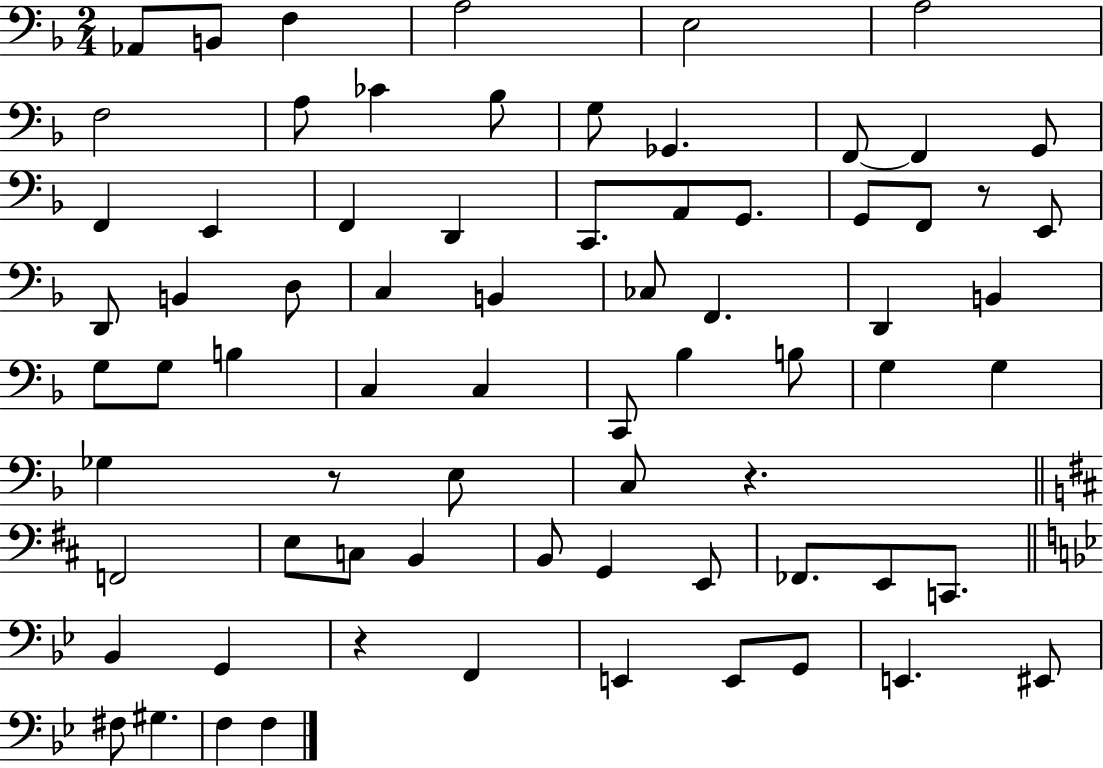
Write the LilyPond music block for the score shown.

{
  \clef bass
  \numericTimeSignature
  \time 2/4
  \key f \major
  aes,8 b,8 f4 | a2 | e2 | a2 | \break f2 | a8 ces'4 bes8 | g8 ges,4. | f,8~ f,4 g,8 | \break f,4 e,4 | f,4 d,4 | c,8. a,8 g,8. | g,8 f,8 r8 e,8 | \break d,8 b,4 d8 | c4 b,4 | ces8 f,4. | d,4 b,4 | \break g8 g8 b4 | c4 c4 | c,8 bes4 b8 | g4 g4 | \break ges4 r8 e8 | c8 r4. | \bar "||" \break \key d \major f,2 | e8 c8 b,4 | b,8 g,4 e,8 | fes,8. e,8 c,8. | \break \bar "||" \break \key bes \major bes,4 g,4 | r4 f,4 | e,4 e,8 g,8 | e,4. eis,8 | \break fis8 gis4. | f4 f4 | \bar "|."
}